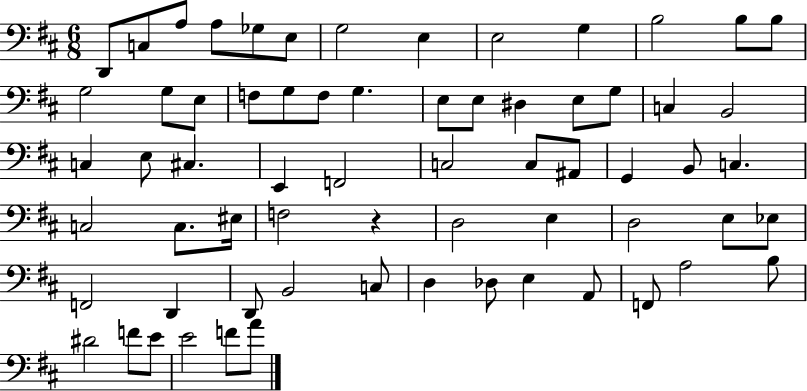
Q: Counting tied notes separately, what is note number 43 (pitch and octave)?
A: D3